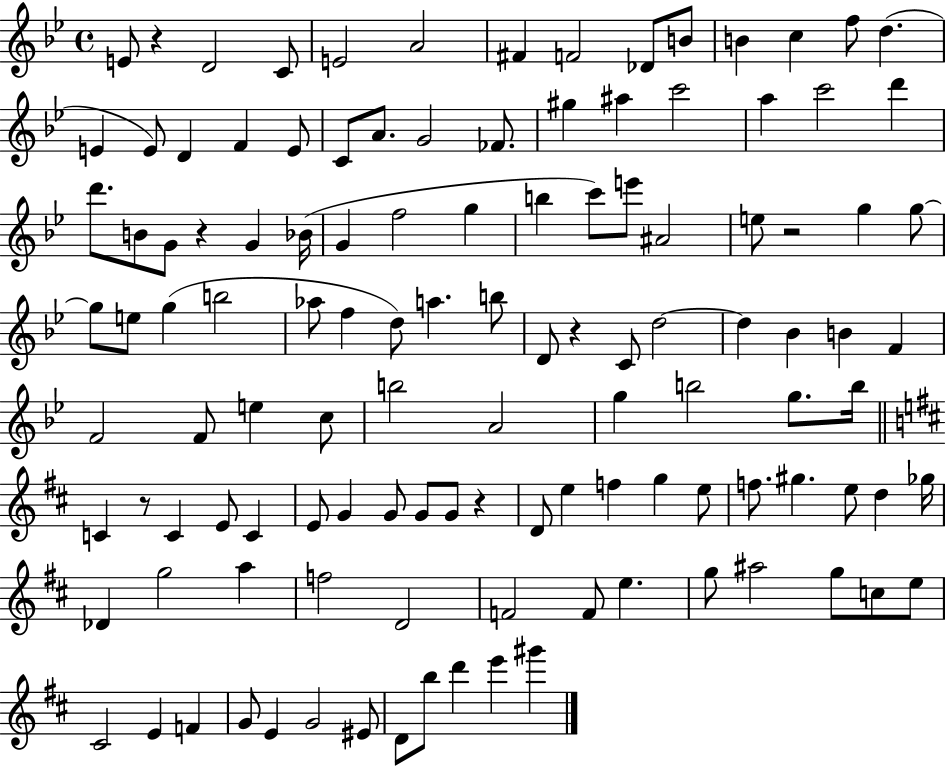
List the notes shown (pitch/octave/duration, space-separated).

E4/e R/q D4/h C4/e E4/h A4/h F#4/q F4/h Db4/e B4/e B4/q C5/q F5/e D5/q. E4/q E4/e D4/q F4/q E4/e C4/e A4/e. G4/h Fb4/e. G#5/q A#5/q C6/h A5/q C6/h D6/q D6/e. B4/e G4/e R/q G4/q Bb4/s G4/q F5/h G5/q B5/q C6/e E6/e A#4/h E5/e R/h G5/q G5/e G5/e E5/e G5/q B5/h Ab5/e F5/q D5/e A5/q. B5/e D4/e R/q C4/e D5/h D5/q Bb4/q B4/q F4/q F4/h F4/e E5/q C5/e B5/h A4/h G5/q B5/h G5/e. B5/s C4/q R/e C4/q E4/e C4/q E4/e G4/q G4/e G4/e G4/e R/q D4/e E5/q F5/q G5/q E5/e F5/e. G#5/q. E5/e D5/q Gb5/s Db4/q G5/h A5/q F5/h D4/h F4/h F4/e E5/q. G5/e A#5/h G5/e C5/e E5/e C#4/h E4/q F4/q G4/e E4/q G4/h E#4/e D4/e B5/e D6/q E6/q G#6/q